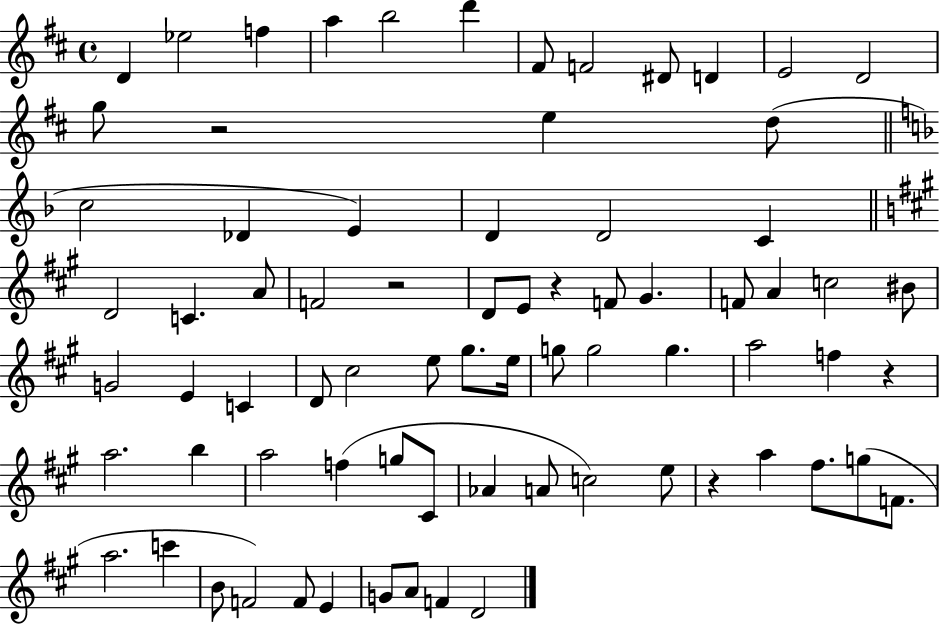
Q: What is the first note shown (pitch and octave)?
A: D4